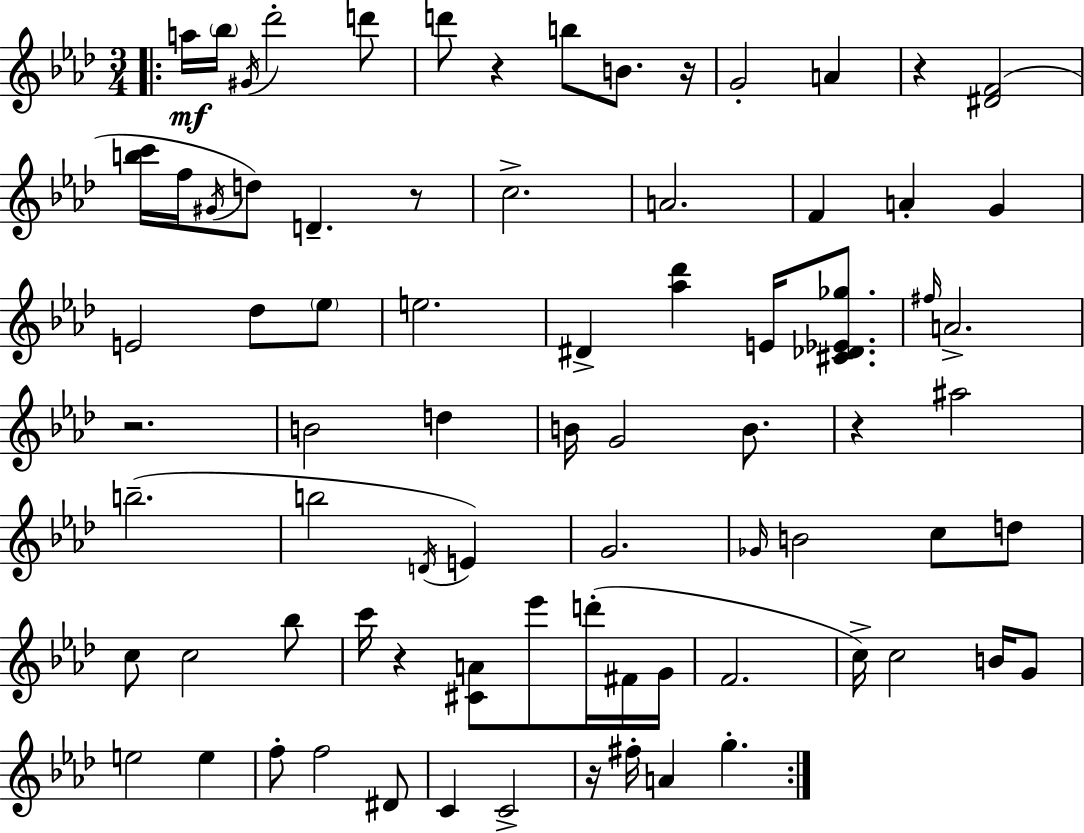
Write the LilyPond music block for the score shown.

{
  \clef treble
  \numericTimeSignature
  \time 3/4
  \key aes \major
  \repeat volta 2 { \bar ".|:" a''16\mf \parenthesize bes''16 \acciaccatura { gis'16 } des'''2-. d'''8 | d'''8 r4 b''8 b'8. r16 | g'2-. a'4 | r4 <dis' f'>2( | \break <b'' c'''>16 f''16 \acciaccatura { gis'16 } d''8) d'4.-- r8 | c''2.-> | a'2. | f'4 a'4-. g'4 | \break e'2 des''8 \parenthesize ees''8 | e''2. | dis'4-> <aes'' des'''>4 e'16 <cis' des' ees' ges''>8. | \grace { fis''16 } a'2.-> | \break r2. | b'2 d''4 | b'16 g'2 b'8. | r4 ais''2 | \break b''2.--( | b''2 \acciaccatura { d'16 } e'4) | g'2. | \grace { ges'16 } b'2 c''8 d''8 | \break c''8 c''2 bes''8 | c'''16 r4 <cis' a'>8 ees'''8 d'''16-.( fis'16 g'16 | f'2. | c''16->) c''2 b'16 g'8 | \break e''2 e''4 | f''8-. f''2 dis'8 | c'4 c'2-> | r16 fis''16-. a'4 g''4.-. | \break }
}